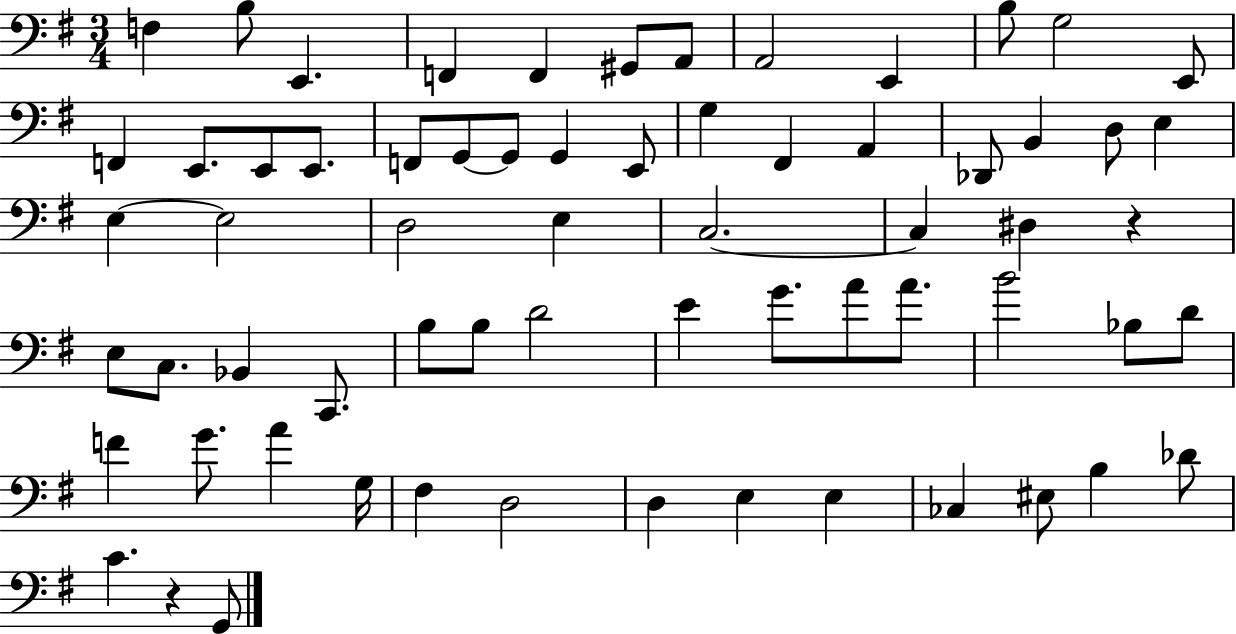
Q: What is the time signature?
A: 3/4